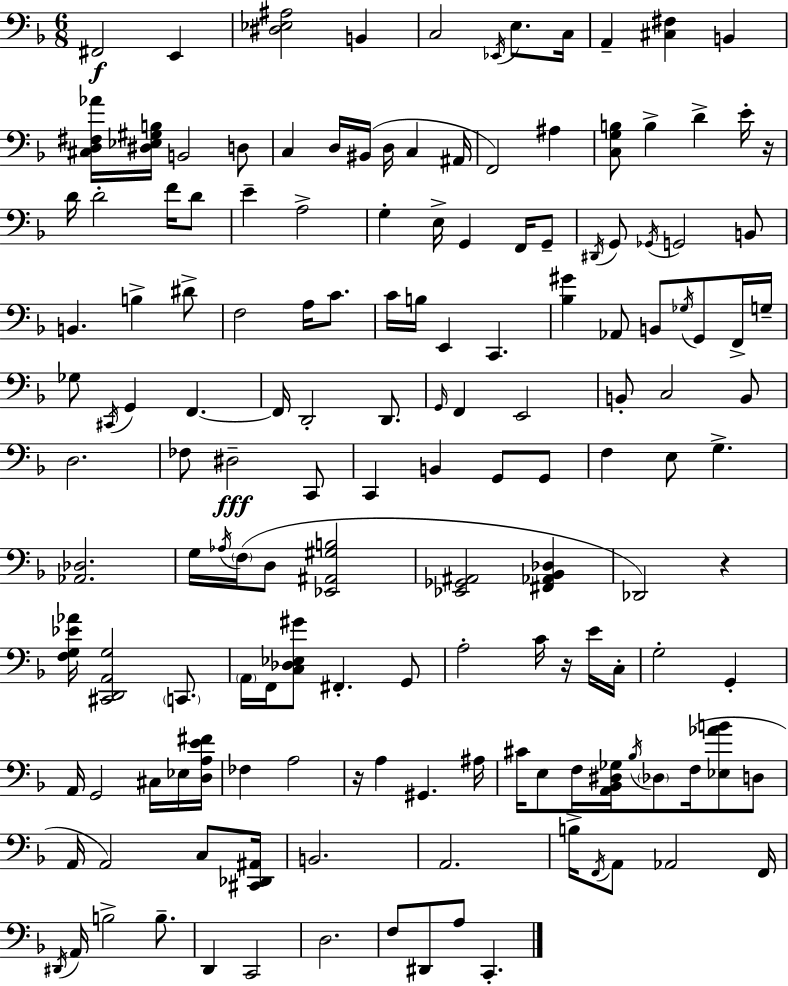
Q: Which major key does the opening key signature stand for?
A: F major